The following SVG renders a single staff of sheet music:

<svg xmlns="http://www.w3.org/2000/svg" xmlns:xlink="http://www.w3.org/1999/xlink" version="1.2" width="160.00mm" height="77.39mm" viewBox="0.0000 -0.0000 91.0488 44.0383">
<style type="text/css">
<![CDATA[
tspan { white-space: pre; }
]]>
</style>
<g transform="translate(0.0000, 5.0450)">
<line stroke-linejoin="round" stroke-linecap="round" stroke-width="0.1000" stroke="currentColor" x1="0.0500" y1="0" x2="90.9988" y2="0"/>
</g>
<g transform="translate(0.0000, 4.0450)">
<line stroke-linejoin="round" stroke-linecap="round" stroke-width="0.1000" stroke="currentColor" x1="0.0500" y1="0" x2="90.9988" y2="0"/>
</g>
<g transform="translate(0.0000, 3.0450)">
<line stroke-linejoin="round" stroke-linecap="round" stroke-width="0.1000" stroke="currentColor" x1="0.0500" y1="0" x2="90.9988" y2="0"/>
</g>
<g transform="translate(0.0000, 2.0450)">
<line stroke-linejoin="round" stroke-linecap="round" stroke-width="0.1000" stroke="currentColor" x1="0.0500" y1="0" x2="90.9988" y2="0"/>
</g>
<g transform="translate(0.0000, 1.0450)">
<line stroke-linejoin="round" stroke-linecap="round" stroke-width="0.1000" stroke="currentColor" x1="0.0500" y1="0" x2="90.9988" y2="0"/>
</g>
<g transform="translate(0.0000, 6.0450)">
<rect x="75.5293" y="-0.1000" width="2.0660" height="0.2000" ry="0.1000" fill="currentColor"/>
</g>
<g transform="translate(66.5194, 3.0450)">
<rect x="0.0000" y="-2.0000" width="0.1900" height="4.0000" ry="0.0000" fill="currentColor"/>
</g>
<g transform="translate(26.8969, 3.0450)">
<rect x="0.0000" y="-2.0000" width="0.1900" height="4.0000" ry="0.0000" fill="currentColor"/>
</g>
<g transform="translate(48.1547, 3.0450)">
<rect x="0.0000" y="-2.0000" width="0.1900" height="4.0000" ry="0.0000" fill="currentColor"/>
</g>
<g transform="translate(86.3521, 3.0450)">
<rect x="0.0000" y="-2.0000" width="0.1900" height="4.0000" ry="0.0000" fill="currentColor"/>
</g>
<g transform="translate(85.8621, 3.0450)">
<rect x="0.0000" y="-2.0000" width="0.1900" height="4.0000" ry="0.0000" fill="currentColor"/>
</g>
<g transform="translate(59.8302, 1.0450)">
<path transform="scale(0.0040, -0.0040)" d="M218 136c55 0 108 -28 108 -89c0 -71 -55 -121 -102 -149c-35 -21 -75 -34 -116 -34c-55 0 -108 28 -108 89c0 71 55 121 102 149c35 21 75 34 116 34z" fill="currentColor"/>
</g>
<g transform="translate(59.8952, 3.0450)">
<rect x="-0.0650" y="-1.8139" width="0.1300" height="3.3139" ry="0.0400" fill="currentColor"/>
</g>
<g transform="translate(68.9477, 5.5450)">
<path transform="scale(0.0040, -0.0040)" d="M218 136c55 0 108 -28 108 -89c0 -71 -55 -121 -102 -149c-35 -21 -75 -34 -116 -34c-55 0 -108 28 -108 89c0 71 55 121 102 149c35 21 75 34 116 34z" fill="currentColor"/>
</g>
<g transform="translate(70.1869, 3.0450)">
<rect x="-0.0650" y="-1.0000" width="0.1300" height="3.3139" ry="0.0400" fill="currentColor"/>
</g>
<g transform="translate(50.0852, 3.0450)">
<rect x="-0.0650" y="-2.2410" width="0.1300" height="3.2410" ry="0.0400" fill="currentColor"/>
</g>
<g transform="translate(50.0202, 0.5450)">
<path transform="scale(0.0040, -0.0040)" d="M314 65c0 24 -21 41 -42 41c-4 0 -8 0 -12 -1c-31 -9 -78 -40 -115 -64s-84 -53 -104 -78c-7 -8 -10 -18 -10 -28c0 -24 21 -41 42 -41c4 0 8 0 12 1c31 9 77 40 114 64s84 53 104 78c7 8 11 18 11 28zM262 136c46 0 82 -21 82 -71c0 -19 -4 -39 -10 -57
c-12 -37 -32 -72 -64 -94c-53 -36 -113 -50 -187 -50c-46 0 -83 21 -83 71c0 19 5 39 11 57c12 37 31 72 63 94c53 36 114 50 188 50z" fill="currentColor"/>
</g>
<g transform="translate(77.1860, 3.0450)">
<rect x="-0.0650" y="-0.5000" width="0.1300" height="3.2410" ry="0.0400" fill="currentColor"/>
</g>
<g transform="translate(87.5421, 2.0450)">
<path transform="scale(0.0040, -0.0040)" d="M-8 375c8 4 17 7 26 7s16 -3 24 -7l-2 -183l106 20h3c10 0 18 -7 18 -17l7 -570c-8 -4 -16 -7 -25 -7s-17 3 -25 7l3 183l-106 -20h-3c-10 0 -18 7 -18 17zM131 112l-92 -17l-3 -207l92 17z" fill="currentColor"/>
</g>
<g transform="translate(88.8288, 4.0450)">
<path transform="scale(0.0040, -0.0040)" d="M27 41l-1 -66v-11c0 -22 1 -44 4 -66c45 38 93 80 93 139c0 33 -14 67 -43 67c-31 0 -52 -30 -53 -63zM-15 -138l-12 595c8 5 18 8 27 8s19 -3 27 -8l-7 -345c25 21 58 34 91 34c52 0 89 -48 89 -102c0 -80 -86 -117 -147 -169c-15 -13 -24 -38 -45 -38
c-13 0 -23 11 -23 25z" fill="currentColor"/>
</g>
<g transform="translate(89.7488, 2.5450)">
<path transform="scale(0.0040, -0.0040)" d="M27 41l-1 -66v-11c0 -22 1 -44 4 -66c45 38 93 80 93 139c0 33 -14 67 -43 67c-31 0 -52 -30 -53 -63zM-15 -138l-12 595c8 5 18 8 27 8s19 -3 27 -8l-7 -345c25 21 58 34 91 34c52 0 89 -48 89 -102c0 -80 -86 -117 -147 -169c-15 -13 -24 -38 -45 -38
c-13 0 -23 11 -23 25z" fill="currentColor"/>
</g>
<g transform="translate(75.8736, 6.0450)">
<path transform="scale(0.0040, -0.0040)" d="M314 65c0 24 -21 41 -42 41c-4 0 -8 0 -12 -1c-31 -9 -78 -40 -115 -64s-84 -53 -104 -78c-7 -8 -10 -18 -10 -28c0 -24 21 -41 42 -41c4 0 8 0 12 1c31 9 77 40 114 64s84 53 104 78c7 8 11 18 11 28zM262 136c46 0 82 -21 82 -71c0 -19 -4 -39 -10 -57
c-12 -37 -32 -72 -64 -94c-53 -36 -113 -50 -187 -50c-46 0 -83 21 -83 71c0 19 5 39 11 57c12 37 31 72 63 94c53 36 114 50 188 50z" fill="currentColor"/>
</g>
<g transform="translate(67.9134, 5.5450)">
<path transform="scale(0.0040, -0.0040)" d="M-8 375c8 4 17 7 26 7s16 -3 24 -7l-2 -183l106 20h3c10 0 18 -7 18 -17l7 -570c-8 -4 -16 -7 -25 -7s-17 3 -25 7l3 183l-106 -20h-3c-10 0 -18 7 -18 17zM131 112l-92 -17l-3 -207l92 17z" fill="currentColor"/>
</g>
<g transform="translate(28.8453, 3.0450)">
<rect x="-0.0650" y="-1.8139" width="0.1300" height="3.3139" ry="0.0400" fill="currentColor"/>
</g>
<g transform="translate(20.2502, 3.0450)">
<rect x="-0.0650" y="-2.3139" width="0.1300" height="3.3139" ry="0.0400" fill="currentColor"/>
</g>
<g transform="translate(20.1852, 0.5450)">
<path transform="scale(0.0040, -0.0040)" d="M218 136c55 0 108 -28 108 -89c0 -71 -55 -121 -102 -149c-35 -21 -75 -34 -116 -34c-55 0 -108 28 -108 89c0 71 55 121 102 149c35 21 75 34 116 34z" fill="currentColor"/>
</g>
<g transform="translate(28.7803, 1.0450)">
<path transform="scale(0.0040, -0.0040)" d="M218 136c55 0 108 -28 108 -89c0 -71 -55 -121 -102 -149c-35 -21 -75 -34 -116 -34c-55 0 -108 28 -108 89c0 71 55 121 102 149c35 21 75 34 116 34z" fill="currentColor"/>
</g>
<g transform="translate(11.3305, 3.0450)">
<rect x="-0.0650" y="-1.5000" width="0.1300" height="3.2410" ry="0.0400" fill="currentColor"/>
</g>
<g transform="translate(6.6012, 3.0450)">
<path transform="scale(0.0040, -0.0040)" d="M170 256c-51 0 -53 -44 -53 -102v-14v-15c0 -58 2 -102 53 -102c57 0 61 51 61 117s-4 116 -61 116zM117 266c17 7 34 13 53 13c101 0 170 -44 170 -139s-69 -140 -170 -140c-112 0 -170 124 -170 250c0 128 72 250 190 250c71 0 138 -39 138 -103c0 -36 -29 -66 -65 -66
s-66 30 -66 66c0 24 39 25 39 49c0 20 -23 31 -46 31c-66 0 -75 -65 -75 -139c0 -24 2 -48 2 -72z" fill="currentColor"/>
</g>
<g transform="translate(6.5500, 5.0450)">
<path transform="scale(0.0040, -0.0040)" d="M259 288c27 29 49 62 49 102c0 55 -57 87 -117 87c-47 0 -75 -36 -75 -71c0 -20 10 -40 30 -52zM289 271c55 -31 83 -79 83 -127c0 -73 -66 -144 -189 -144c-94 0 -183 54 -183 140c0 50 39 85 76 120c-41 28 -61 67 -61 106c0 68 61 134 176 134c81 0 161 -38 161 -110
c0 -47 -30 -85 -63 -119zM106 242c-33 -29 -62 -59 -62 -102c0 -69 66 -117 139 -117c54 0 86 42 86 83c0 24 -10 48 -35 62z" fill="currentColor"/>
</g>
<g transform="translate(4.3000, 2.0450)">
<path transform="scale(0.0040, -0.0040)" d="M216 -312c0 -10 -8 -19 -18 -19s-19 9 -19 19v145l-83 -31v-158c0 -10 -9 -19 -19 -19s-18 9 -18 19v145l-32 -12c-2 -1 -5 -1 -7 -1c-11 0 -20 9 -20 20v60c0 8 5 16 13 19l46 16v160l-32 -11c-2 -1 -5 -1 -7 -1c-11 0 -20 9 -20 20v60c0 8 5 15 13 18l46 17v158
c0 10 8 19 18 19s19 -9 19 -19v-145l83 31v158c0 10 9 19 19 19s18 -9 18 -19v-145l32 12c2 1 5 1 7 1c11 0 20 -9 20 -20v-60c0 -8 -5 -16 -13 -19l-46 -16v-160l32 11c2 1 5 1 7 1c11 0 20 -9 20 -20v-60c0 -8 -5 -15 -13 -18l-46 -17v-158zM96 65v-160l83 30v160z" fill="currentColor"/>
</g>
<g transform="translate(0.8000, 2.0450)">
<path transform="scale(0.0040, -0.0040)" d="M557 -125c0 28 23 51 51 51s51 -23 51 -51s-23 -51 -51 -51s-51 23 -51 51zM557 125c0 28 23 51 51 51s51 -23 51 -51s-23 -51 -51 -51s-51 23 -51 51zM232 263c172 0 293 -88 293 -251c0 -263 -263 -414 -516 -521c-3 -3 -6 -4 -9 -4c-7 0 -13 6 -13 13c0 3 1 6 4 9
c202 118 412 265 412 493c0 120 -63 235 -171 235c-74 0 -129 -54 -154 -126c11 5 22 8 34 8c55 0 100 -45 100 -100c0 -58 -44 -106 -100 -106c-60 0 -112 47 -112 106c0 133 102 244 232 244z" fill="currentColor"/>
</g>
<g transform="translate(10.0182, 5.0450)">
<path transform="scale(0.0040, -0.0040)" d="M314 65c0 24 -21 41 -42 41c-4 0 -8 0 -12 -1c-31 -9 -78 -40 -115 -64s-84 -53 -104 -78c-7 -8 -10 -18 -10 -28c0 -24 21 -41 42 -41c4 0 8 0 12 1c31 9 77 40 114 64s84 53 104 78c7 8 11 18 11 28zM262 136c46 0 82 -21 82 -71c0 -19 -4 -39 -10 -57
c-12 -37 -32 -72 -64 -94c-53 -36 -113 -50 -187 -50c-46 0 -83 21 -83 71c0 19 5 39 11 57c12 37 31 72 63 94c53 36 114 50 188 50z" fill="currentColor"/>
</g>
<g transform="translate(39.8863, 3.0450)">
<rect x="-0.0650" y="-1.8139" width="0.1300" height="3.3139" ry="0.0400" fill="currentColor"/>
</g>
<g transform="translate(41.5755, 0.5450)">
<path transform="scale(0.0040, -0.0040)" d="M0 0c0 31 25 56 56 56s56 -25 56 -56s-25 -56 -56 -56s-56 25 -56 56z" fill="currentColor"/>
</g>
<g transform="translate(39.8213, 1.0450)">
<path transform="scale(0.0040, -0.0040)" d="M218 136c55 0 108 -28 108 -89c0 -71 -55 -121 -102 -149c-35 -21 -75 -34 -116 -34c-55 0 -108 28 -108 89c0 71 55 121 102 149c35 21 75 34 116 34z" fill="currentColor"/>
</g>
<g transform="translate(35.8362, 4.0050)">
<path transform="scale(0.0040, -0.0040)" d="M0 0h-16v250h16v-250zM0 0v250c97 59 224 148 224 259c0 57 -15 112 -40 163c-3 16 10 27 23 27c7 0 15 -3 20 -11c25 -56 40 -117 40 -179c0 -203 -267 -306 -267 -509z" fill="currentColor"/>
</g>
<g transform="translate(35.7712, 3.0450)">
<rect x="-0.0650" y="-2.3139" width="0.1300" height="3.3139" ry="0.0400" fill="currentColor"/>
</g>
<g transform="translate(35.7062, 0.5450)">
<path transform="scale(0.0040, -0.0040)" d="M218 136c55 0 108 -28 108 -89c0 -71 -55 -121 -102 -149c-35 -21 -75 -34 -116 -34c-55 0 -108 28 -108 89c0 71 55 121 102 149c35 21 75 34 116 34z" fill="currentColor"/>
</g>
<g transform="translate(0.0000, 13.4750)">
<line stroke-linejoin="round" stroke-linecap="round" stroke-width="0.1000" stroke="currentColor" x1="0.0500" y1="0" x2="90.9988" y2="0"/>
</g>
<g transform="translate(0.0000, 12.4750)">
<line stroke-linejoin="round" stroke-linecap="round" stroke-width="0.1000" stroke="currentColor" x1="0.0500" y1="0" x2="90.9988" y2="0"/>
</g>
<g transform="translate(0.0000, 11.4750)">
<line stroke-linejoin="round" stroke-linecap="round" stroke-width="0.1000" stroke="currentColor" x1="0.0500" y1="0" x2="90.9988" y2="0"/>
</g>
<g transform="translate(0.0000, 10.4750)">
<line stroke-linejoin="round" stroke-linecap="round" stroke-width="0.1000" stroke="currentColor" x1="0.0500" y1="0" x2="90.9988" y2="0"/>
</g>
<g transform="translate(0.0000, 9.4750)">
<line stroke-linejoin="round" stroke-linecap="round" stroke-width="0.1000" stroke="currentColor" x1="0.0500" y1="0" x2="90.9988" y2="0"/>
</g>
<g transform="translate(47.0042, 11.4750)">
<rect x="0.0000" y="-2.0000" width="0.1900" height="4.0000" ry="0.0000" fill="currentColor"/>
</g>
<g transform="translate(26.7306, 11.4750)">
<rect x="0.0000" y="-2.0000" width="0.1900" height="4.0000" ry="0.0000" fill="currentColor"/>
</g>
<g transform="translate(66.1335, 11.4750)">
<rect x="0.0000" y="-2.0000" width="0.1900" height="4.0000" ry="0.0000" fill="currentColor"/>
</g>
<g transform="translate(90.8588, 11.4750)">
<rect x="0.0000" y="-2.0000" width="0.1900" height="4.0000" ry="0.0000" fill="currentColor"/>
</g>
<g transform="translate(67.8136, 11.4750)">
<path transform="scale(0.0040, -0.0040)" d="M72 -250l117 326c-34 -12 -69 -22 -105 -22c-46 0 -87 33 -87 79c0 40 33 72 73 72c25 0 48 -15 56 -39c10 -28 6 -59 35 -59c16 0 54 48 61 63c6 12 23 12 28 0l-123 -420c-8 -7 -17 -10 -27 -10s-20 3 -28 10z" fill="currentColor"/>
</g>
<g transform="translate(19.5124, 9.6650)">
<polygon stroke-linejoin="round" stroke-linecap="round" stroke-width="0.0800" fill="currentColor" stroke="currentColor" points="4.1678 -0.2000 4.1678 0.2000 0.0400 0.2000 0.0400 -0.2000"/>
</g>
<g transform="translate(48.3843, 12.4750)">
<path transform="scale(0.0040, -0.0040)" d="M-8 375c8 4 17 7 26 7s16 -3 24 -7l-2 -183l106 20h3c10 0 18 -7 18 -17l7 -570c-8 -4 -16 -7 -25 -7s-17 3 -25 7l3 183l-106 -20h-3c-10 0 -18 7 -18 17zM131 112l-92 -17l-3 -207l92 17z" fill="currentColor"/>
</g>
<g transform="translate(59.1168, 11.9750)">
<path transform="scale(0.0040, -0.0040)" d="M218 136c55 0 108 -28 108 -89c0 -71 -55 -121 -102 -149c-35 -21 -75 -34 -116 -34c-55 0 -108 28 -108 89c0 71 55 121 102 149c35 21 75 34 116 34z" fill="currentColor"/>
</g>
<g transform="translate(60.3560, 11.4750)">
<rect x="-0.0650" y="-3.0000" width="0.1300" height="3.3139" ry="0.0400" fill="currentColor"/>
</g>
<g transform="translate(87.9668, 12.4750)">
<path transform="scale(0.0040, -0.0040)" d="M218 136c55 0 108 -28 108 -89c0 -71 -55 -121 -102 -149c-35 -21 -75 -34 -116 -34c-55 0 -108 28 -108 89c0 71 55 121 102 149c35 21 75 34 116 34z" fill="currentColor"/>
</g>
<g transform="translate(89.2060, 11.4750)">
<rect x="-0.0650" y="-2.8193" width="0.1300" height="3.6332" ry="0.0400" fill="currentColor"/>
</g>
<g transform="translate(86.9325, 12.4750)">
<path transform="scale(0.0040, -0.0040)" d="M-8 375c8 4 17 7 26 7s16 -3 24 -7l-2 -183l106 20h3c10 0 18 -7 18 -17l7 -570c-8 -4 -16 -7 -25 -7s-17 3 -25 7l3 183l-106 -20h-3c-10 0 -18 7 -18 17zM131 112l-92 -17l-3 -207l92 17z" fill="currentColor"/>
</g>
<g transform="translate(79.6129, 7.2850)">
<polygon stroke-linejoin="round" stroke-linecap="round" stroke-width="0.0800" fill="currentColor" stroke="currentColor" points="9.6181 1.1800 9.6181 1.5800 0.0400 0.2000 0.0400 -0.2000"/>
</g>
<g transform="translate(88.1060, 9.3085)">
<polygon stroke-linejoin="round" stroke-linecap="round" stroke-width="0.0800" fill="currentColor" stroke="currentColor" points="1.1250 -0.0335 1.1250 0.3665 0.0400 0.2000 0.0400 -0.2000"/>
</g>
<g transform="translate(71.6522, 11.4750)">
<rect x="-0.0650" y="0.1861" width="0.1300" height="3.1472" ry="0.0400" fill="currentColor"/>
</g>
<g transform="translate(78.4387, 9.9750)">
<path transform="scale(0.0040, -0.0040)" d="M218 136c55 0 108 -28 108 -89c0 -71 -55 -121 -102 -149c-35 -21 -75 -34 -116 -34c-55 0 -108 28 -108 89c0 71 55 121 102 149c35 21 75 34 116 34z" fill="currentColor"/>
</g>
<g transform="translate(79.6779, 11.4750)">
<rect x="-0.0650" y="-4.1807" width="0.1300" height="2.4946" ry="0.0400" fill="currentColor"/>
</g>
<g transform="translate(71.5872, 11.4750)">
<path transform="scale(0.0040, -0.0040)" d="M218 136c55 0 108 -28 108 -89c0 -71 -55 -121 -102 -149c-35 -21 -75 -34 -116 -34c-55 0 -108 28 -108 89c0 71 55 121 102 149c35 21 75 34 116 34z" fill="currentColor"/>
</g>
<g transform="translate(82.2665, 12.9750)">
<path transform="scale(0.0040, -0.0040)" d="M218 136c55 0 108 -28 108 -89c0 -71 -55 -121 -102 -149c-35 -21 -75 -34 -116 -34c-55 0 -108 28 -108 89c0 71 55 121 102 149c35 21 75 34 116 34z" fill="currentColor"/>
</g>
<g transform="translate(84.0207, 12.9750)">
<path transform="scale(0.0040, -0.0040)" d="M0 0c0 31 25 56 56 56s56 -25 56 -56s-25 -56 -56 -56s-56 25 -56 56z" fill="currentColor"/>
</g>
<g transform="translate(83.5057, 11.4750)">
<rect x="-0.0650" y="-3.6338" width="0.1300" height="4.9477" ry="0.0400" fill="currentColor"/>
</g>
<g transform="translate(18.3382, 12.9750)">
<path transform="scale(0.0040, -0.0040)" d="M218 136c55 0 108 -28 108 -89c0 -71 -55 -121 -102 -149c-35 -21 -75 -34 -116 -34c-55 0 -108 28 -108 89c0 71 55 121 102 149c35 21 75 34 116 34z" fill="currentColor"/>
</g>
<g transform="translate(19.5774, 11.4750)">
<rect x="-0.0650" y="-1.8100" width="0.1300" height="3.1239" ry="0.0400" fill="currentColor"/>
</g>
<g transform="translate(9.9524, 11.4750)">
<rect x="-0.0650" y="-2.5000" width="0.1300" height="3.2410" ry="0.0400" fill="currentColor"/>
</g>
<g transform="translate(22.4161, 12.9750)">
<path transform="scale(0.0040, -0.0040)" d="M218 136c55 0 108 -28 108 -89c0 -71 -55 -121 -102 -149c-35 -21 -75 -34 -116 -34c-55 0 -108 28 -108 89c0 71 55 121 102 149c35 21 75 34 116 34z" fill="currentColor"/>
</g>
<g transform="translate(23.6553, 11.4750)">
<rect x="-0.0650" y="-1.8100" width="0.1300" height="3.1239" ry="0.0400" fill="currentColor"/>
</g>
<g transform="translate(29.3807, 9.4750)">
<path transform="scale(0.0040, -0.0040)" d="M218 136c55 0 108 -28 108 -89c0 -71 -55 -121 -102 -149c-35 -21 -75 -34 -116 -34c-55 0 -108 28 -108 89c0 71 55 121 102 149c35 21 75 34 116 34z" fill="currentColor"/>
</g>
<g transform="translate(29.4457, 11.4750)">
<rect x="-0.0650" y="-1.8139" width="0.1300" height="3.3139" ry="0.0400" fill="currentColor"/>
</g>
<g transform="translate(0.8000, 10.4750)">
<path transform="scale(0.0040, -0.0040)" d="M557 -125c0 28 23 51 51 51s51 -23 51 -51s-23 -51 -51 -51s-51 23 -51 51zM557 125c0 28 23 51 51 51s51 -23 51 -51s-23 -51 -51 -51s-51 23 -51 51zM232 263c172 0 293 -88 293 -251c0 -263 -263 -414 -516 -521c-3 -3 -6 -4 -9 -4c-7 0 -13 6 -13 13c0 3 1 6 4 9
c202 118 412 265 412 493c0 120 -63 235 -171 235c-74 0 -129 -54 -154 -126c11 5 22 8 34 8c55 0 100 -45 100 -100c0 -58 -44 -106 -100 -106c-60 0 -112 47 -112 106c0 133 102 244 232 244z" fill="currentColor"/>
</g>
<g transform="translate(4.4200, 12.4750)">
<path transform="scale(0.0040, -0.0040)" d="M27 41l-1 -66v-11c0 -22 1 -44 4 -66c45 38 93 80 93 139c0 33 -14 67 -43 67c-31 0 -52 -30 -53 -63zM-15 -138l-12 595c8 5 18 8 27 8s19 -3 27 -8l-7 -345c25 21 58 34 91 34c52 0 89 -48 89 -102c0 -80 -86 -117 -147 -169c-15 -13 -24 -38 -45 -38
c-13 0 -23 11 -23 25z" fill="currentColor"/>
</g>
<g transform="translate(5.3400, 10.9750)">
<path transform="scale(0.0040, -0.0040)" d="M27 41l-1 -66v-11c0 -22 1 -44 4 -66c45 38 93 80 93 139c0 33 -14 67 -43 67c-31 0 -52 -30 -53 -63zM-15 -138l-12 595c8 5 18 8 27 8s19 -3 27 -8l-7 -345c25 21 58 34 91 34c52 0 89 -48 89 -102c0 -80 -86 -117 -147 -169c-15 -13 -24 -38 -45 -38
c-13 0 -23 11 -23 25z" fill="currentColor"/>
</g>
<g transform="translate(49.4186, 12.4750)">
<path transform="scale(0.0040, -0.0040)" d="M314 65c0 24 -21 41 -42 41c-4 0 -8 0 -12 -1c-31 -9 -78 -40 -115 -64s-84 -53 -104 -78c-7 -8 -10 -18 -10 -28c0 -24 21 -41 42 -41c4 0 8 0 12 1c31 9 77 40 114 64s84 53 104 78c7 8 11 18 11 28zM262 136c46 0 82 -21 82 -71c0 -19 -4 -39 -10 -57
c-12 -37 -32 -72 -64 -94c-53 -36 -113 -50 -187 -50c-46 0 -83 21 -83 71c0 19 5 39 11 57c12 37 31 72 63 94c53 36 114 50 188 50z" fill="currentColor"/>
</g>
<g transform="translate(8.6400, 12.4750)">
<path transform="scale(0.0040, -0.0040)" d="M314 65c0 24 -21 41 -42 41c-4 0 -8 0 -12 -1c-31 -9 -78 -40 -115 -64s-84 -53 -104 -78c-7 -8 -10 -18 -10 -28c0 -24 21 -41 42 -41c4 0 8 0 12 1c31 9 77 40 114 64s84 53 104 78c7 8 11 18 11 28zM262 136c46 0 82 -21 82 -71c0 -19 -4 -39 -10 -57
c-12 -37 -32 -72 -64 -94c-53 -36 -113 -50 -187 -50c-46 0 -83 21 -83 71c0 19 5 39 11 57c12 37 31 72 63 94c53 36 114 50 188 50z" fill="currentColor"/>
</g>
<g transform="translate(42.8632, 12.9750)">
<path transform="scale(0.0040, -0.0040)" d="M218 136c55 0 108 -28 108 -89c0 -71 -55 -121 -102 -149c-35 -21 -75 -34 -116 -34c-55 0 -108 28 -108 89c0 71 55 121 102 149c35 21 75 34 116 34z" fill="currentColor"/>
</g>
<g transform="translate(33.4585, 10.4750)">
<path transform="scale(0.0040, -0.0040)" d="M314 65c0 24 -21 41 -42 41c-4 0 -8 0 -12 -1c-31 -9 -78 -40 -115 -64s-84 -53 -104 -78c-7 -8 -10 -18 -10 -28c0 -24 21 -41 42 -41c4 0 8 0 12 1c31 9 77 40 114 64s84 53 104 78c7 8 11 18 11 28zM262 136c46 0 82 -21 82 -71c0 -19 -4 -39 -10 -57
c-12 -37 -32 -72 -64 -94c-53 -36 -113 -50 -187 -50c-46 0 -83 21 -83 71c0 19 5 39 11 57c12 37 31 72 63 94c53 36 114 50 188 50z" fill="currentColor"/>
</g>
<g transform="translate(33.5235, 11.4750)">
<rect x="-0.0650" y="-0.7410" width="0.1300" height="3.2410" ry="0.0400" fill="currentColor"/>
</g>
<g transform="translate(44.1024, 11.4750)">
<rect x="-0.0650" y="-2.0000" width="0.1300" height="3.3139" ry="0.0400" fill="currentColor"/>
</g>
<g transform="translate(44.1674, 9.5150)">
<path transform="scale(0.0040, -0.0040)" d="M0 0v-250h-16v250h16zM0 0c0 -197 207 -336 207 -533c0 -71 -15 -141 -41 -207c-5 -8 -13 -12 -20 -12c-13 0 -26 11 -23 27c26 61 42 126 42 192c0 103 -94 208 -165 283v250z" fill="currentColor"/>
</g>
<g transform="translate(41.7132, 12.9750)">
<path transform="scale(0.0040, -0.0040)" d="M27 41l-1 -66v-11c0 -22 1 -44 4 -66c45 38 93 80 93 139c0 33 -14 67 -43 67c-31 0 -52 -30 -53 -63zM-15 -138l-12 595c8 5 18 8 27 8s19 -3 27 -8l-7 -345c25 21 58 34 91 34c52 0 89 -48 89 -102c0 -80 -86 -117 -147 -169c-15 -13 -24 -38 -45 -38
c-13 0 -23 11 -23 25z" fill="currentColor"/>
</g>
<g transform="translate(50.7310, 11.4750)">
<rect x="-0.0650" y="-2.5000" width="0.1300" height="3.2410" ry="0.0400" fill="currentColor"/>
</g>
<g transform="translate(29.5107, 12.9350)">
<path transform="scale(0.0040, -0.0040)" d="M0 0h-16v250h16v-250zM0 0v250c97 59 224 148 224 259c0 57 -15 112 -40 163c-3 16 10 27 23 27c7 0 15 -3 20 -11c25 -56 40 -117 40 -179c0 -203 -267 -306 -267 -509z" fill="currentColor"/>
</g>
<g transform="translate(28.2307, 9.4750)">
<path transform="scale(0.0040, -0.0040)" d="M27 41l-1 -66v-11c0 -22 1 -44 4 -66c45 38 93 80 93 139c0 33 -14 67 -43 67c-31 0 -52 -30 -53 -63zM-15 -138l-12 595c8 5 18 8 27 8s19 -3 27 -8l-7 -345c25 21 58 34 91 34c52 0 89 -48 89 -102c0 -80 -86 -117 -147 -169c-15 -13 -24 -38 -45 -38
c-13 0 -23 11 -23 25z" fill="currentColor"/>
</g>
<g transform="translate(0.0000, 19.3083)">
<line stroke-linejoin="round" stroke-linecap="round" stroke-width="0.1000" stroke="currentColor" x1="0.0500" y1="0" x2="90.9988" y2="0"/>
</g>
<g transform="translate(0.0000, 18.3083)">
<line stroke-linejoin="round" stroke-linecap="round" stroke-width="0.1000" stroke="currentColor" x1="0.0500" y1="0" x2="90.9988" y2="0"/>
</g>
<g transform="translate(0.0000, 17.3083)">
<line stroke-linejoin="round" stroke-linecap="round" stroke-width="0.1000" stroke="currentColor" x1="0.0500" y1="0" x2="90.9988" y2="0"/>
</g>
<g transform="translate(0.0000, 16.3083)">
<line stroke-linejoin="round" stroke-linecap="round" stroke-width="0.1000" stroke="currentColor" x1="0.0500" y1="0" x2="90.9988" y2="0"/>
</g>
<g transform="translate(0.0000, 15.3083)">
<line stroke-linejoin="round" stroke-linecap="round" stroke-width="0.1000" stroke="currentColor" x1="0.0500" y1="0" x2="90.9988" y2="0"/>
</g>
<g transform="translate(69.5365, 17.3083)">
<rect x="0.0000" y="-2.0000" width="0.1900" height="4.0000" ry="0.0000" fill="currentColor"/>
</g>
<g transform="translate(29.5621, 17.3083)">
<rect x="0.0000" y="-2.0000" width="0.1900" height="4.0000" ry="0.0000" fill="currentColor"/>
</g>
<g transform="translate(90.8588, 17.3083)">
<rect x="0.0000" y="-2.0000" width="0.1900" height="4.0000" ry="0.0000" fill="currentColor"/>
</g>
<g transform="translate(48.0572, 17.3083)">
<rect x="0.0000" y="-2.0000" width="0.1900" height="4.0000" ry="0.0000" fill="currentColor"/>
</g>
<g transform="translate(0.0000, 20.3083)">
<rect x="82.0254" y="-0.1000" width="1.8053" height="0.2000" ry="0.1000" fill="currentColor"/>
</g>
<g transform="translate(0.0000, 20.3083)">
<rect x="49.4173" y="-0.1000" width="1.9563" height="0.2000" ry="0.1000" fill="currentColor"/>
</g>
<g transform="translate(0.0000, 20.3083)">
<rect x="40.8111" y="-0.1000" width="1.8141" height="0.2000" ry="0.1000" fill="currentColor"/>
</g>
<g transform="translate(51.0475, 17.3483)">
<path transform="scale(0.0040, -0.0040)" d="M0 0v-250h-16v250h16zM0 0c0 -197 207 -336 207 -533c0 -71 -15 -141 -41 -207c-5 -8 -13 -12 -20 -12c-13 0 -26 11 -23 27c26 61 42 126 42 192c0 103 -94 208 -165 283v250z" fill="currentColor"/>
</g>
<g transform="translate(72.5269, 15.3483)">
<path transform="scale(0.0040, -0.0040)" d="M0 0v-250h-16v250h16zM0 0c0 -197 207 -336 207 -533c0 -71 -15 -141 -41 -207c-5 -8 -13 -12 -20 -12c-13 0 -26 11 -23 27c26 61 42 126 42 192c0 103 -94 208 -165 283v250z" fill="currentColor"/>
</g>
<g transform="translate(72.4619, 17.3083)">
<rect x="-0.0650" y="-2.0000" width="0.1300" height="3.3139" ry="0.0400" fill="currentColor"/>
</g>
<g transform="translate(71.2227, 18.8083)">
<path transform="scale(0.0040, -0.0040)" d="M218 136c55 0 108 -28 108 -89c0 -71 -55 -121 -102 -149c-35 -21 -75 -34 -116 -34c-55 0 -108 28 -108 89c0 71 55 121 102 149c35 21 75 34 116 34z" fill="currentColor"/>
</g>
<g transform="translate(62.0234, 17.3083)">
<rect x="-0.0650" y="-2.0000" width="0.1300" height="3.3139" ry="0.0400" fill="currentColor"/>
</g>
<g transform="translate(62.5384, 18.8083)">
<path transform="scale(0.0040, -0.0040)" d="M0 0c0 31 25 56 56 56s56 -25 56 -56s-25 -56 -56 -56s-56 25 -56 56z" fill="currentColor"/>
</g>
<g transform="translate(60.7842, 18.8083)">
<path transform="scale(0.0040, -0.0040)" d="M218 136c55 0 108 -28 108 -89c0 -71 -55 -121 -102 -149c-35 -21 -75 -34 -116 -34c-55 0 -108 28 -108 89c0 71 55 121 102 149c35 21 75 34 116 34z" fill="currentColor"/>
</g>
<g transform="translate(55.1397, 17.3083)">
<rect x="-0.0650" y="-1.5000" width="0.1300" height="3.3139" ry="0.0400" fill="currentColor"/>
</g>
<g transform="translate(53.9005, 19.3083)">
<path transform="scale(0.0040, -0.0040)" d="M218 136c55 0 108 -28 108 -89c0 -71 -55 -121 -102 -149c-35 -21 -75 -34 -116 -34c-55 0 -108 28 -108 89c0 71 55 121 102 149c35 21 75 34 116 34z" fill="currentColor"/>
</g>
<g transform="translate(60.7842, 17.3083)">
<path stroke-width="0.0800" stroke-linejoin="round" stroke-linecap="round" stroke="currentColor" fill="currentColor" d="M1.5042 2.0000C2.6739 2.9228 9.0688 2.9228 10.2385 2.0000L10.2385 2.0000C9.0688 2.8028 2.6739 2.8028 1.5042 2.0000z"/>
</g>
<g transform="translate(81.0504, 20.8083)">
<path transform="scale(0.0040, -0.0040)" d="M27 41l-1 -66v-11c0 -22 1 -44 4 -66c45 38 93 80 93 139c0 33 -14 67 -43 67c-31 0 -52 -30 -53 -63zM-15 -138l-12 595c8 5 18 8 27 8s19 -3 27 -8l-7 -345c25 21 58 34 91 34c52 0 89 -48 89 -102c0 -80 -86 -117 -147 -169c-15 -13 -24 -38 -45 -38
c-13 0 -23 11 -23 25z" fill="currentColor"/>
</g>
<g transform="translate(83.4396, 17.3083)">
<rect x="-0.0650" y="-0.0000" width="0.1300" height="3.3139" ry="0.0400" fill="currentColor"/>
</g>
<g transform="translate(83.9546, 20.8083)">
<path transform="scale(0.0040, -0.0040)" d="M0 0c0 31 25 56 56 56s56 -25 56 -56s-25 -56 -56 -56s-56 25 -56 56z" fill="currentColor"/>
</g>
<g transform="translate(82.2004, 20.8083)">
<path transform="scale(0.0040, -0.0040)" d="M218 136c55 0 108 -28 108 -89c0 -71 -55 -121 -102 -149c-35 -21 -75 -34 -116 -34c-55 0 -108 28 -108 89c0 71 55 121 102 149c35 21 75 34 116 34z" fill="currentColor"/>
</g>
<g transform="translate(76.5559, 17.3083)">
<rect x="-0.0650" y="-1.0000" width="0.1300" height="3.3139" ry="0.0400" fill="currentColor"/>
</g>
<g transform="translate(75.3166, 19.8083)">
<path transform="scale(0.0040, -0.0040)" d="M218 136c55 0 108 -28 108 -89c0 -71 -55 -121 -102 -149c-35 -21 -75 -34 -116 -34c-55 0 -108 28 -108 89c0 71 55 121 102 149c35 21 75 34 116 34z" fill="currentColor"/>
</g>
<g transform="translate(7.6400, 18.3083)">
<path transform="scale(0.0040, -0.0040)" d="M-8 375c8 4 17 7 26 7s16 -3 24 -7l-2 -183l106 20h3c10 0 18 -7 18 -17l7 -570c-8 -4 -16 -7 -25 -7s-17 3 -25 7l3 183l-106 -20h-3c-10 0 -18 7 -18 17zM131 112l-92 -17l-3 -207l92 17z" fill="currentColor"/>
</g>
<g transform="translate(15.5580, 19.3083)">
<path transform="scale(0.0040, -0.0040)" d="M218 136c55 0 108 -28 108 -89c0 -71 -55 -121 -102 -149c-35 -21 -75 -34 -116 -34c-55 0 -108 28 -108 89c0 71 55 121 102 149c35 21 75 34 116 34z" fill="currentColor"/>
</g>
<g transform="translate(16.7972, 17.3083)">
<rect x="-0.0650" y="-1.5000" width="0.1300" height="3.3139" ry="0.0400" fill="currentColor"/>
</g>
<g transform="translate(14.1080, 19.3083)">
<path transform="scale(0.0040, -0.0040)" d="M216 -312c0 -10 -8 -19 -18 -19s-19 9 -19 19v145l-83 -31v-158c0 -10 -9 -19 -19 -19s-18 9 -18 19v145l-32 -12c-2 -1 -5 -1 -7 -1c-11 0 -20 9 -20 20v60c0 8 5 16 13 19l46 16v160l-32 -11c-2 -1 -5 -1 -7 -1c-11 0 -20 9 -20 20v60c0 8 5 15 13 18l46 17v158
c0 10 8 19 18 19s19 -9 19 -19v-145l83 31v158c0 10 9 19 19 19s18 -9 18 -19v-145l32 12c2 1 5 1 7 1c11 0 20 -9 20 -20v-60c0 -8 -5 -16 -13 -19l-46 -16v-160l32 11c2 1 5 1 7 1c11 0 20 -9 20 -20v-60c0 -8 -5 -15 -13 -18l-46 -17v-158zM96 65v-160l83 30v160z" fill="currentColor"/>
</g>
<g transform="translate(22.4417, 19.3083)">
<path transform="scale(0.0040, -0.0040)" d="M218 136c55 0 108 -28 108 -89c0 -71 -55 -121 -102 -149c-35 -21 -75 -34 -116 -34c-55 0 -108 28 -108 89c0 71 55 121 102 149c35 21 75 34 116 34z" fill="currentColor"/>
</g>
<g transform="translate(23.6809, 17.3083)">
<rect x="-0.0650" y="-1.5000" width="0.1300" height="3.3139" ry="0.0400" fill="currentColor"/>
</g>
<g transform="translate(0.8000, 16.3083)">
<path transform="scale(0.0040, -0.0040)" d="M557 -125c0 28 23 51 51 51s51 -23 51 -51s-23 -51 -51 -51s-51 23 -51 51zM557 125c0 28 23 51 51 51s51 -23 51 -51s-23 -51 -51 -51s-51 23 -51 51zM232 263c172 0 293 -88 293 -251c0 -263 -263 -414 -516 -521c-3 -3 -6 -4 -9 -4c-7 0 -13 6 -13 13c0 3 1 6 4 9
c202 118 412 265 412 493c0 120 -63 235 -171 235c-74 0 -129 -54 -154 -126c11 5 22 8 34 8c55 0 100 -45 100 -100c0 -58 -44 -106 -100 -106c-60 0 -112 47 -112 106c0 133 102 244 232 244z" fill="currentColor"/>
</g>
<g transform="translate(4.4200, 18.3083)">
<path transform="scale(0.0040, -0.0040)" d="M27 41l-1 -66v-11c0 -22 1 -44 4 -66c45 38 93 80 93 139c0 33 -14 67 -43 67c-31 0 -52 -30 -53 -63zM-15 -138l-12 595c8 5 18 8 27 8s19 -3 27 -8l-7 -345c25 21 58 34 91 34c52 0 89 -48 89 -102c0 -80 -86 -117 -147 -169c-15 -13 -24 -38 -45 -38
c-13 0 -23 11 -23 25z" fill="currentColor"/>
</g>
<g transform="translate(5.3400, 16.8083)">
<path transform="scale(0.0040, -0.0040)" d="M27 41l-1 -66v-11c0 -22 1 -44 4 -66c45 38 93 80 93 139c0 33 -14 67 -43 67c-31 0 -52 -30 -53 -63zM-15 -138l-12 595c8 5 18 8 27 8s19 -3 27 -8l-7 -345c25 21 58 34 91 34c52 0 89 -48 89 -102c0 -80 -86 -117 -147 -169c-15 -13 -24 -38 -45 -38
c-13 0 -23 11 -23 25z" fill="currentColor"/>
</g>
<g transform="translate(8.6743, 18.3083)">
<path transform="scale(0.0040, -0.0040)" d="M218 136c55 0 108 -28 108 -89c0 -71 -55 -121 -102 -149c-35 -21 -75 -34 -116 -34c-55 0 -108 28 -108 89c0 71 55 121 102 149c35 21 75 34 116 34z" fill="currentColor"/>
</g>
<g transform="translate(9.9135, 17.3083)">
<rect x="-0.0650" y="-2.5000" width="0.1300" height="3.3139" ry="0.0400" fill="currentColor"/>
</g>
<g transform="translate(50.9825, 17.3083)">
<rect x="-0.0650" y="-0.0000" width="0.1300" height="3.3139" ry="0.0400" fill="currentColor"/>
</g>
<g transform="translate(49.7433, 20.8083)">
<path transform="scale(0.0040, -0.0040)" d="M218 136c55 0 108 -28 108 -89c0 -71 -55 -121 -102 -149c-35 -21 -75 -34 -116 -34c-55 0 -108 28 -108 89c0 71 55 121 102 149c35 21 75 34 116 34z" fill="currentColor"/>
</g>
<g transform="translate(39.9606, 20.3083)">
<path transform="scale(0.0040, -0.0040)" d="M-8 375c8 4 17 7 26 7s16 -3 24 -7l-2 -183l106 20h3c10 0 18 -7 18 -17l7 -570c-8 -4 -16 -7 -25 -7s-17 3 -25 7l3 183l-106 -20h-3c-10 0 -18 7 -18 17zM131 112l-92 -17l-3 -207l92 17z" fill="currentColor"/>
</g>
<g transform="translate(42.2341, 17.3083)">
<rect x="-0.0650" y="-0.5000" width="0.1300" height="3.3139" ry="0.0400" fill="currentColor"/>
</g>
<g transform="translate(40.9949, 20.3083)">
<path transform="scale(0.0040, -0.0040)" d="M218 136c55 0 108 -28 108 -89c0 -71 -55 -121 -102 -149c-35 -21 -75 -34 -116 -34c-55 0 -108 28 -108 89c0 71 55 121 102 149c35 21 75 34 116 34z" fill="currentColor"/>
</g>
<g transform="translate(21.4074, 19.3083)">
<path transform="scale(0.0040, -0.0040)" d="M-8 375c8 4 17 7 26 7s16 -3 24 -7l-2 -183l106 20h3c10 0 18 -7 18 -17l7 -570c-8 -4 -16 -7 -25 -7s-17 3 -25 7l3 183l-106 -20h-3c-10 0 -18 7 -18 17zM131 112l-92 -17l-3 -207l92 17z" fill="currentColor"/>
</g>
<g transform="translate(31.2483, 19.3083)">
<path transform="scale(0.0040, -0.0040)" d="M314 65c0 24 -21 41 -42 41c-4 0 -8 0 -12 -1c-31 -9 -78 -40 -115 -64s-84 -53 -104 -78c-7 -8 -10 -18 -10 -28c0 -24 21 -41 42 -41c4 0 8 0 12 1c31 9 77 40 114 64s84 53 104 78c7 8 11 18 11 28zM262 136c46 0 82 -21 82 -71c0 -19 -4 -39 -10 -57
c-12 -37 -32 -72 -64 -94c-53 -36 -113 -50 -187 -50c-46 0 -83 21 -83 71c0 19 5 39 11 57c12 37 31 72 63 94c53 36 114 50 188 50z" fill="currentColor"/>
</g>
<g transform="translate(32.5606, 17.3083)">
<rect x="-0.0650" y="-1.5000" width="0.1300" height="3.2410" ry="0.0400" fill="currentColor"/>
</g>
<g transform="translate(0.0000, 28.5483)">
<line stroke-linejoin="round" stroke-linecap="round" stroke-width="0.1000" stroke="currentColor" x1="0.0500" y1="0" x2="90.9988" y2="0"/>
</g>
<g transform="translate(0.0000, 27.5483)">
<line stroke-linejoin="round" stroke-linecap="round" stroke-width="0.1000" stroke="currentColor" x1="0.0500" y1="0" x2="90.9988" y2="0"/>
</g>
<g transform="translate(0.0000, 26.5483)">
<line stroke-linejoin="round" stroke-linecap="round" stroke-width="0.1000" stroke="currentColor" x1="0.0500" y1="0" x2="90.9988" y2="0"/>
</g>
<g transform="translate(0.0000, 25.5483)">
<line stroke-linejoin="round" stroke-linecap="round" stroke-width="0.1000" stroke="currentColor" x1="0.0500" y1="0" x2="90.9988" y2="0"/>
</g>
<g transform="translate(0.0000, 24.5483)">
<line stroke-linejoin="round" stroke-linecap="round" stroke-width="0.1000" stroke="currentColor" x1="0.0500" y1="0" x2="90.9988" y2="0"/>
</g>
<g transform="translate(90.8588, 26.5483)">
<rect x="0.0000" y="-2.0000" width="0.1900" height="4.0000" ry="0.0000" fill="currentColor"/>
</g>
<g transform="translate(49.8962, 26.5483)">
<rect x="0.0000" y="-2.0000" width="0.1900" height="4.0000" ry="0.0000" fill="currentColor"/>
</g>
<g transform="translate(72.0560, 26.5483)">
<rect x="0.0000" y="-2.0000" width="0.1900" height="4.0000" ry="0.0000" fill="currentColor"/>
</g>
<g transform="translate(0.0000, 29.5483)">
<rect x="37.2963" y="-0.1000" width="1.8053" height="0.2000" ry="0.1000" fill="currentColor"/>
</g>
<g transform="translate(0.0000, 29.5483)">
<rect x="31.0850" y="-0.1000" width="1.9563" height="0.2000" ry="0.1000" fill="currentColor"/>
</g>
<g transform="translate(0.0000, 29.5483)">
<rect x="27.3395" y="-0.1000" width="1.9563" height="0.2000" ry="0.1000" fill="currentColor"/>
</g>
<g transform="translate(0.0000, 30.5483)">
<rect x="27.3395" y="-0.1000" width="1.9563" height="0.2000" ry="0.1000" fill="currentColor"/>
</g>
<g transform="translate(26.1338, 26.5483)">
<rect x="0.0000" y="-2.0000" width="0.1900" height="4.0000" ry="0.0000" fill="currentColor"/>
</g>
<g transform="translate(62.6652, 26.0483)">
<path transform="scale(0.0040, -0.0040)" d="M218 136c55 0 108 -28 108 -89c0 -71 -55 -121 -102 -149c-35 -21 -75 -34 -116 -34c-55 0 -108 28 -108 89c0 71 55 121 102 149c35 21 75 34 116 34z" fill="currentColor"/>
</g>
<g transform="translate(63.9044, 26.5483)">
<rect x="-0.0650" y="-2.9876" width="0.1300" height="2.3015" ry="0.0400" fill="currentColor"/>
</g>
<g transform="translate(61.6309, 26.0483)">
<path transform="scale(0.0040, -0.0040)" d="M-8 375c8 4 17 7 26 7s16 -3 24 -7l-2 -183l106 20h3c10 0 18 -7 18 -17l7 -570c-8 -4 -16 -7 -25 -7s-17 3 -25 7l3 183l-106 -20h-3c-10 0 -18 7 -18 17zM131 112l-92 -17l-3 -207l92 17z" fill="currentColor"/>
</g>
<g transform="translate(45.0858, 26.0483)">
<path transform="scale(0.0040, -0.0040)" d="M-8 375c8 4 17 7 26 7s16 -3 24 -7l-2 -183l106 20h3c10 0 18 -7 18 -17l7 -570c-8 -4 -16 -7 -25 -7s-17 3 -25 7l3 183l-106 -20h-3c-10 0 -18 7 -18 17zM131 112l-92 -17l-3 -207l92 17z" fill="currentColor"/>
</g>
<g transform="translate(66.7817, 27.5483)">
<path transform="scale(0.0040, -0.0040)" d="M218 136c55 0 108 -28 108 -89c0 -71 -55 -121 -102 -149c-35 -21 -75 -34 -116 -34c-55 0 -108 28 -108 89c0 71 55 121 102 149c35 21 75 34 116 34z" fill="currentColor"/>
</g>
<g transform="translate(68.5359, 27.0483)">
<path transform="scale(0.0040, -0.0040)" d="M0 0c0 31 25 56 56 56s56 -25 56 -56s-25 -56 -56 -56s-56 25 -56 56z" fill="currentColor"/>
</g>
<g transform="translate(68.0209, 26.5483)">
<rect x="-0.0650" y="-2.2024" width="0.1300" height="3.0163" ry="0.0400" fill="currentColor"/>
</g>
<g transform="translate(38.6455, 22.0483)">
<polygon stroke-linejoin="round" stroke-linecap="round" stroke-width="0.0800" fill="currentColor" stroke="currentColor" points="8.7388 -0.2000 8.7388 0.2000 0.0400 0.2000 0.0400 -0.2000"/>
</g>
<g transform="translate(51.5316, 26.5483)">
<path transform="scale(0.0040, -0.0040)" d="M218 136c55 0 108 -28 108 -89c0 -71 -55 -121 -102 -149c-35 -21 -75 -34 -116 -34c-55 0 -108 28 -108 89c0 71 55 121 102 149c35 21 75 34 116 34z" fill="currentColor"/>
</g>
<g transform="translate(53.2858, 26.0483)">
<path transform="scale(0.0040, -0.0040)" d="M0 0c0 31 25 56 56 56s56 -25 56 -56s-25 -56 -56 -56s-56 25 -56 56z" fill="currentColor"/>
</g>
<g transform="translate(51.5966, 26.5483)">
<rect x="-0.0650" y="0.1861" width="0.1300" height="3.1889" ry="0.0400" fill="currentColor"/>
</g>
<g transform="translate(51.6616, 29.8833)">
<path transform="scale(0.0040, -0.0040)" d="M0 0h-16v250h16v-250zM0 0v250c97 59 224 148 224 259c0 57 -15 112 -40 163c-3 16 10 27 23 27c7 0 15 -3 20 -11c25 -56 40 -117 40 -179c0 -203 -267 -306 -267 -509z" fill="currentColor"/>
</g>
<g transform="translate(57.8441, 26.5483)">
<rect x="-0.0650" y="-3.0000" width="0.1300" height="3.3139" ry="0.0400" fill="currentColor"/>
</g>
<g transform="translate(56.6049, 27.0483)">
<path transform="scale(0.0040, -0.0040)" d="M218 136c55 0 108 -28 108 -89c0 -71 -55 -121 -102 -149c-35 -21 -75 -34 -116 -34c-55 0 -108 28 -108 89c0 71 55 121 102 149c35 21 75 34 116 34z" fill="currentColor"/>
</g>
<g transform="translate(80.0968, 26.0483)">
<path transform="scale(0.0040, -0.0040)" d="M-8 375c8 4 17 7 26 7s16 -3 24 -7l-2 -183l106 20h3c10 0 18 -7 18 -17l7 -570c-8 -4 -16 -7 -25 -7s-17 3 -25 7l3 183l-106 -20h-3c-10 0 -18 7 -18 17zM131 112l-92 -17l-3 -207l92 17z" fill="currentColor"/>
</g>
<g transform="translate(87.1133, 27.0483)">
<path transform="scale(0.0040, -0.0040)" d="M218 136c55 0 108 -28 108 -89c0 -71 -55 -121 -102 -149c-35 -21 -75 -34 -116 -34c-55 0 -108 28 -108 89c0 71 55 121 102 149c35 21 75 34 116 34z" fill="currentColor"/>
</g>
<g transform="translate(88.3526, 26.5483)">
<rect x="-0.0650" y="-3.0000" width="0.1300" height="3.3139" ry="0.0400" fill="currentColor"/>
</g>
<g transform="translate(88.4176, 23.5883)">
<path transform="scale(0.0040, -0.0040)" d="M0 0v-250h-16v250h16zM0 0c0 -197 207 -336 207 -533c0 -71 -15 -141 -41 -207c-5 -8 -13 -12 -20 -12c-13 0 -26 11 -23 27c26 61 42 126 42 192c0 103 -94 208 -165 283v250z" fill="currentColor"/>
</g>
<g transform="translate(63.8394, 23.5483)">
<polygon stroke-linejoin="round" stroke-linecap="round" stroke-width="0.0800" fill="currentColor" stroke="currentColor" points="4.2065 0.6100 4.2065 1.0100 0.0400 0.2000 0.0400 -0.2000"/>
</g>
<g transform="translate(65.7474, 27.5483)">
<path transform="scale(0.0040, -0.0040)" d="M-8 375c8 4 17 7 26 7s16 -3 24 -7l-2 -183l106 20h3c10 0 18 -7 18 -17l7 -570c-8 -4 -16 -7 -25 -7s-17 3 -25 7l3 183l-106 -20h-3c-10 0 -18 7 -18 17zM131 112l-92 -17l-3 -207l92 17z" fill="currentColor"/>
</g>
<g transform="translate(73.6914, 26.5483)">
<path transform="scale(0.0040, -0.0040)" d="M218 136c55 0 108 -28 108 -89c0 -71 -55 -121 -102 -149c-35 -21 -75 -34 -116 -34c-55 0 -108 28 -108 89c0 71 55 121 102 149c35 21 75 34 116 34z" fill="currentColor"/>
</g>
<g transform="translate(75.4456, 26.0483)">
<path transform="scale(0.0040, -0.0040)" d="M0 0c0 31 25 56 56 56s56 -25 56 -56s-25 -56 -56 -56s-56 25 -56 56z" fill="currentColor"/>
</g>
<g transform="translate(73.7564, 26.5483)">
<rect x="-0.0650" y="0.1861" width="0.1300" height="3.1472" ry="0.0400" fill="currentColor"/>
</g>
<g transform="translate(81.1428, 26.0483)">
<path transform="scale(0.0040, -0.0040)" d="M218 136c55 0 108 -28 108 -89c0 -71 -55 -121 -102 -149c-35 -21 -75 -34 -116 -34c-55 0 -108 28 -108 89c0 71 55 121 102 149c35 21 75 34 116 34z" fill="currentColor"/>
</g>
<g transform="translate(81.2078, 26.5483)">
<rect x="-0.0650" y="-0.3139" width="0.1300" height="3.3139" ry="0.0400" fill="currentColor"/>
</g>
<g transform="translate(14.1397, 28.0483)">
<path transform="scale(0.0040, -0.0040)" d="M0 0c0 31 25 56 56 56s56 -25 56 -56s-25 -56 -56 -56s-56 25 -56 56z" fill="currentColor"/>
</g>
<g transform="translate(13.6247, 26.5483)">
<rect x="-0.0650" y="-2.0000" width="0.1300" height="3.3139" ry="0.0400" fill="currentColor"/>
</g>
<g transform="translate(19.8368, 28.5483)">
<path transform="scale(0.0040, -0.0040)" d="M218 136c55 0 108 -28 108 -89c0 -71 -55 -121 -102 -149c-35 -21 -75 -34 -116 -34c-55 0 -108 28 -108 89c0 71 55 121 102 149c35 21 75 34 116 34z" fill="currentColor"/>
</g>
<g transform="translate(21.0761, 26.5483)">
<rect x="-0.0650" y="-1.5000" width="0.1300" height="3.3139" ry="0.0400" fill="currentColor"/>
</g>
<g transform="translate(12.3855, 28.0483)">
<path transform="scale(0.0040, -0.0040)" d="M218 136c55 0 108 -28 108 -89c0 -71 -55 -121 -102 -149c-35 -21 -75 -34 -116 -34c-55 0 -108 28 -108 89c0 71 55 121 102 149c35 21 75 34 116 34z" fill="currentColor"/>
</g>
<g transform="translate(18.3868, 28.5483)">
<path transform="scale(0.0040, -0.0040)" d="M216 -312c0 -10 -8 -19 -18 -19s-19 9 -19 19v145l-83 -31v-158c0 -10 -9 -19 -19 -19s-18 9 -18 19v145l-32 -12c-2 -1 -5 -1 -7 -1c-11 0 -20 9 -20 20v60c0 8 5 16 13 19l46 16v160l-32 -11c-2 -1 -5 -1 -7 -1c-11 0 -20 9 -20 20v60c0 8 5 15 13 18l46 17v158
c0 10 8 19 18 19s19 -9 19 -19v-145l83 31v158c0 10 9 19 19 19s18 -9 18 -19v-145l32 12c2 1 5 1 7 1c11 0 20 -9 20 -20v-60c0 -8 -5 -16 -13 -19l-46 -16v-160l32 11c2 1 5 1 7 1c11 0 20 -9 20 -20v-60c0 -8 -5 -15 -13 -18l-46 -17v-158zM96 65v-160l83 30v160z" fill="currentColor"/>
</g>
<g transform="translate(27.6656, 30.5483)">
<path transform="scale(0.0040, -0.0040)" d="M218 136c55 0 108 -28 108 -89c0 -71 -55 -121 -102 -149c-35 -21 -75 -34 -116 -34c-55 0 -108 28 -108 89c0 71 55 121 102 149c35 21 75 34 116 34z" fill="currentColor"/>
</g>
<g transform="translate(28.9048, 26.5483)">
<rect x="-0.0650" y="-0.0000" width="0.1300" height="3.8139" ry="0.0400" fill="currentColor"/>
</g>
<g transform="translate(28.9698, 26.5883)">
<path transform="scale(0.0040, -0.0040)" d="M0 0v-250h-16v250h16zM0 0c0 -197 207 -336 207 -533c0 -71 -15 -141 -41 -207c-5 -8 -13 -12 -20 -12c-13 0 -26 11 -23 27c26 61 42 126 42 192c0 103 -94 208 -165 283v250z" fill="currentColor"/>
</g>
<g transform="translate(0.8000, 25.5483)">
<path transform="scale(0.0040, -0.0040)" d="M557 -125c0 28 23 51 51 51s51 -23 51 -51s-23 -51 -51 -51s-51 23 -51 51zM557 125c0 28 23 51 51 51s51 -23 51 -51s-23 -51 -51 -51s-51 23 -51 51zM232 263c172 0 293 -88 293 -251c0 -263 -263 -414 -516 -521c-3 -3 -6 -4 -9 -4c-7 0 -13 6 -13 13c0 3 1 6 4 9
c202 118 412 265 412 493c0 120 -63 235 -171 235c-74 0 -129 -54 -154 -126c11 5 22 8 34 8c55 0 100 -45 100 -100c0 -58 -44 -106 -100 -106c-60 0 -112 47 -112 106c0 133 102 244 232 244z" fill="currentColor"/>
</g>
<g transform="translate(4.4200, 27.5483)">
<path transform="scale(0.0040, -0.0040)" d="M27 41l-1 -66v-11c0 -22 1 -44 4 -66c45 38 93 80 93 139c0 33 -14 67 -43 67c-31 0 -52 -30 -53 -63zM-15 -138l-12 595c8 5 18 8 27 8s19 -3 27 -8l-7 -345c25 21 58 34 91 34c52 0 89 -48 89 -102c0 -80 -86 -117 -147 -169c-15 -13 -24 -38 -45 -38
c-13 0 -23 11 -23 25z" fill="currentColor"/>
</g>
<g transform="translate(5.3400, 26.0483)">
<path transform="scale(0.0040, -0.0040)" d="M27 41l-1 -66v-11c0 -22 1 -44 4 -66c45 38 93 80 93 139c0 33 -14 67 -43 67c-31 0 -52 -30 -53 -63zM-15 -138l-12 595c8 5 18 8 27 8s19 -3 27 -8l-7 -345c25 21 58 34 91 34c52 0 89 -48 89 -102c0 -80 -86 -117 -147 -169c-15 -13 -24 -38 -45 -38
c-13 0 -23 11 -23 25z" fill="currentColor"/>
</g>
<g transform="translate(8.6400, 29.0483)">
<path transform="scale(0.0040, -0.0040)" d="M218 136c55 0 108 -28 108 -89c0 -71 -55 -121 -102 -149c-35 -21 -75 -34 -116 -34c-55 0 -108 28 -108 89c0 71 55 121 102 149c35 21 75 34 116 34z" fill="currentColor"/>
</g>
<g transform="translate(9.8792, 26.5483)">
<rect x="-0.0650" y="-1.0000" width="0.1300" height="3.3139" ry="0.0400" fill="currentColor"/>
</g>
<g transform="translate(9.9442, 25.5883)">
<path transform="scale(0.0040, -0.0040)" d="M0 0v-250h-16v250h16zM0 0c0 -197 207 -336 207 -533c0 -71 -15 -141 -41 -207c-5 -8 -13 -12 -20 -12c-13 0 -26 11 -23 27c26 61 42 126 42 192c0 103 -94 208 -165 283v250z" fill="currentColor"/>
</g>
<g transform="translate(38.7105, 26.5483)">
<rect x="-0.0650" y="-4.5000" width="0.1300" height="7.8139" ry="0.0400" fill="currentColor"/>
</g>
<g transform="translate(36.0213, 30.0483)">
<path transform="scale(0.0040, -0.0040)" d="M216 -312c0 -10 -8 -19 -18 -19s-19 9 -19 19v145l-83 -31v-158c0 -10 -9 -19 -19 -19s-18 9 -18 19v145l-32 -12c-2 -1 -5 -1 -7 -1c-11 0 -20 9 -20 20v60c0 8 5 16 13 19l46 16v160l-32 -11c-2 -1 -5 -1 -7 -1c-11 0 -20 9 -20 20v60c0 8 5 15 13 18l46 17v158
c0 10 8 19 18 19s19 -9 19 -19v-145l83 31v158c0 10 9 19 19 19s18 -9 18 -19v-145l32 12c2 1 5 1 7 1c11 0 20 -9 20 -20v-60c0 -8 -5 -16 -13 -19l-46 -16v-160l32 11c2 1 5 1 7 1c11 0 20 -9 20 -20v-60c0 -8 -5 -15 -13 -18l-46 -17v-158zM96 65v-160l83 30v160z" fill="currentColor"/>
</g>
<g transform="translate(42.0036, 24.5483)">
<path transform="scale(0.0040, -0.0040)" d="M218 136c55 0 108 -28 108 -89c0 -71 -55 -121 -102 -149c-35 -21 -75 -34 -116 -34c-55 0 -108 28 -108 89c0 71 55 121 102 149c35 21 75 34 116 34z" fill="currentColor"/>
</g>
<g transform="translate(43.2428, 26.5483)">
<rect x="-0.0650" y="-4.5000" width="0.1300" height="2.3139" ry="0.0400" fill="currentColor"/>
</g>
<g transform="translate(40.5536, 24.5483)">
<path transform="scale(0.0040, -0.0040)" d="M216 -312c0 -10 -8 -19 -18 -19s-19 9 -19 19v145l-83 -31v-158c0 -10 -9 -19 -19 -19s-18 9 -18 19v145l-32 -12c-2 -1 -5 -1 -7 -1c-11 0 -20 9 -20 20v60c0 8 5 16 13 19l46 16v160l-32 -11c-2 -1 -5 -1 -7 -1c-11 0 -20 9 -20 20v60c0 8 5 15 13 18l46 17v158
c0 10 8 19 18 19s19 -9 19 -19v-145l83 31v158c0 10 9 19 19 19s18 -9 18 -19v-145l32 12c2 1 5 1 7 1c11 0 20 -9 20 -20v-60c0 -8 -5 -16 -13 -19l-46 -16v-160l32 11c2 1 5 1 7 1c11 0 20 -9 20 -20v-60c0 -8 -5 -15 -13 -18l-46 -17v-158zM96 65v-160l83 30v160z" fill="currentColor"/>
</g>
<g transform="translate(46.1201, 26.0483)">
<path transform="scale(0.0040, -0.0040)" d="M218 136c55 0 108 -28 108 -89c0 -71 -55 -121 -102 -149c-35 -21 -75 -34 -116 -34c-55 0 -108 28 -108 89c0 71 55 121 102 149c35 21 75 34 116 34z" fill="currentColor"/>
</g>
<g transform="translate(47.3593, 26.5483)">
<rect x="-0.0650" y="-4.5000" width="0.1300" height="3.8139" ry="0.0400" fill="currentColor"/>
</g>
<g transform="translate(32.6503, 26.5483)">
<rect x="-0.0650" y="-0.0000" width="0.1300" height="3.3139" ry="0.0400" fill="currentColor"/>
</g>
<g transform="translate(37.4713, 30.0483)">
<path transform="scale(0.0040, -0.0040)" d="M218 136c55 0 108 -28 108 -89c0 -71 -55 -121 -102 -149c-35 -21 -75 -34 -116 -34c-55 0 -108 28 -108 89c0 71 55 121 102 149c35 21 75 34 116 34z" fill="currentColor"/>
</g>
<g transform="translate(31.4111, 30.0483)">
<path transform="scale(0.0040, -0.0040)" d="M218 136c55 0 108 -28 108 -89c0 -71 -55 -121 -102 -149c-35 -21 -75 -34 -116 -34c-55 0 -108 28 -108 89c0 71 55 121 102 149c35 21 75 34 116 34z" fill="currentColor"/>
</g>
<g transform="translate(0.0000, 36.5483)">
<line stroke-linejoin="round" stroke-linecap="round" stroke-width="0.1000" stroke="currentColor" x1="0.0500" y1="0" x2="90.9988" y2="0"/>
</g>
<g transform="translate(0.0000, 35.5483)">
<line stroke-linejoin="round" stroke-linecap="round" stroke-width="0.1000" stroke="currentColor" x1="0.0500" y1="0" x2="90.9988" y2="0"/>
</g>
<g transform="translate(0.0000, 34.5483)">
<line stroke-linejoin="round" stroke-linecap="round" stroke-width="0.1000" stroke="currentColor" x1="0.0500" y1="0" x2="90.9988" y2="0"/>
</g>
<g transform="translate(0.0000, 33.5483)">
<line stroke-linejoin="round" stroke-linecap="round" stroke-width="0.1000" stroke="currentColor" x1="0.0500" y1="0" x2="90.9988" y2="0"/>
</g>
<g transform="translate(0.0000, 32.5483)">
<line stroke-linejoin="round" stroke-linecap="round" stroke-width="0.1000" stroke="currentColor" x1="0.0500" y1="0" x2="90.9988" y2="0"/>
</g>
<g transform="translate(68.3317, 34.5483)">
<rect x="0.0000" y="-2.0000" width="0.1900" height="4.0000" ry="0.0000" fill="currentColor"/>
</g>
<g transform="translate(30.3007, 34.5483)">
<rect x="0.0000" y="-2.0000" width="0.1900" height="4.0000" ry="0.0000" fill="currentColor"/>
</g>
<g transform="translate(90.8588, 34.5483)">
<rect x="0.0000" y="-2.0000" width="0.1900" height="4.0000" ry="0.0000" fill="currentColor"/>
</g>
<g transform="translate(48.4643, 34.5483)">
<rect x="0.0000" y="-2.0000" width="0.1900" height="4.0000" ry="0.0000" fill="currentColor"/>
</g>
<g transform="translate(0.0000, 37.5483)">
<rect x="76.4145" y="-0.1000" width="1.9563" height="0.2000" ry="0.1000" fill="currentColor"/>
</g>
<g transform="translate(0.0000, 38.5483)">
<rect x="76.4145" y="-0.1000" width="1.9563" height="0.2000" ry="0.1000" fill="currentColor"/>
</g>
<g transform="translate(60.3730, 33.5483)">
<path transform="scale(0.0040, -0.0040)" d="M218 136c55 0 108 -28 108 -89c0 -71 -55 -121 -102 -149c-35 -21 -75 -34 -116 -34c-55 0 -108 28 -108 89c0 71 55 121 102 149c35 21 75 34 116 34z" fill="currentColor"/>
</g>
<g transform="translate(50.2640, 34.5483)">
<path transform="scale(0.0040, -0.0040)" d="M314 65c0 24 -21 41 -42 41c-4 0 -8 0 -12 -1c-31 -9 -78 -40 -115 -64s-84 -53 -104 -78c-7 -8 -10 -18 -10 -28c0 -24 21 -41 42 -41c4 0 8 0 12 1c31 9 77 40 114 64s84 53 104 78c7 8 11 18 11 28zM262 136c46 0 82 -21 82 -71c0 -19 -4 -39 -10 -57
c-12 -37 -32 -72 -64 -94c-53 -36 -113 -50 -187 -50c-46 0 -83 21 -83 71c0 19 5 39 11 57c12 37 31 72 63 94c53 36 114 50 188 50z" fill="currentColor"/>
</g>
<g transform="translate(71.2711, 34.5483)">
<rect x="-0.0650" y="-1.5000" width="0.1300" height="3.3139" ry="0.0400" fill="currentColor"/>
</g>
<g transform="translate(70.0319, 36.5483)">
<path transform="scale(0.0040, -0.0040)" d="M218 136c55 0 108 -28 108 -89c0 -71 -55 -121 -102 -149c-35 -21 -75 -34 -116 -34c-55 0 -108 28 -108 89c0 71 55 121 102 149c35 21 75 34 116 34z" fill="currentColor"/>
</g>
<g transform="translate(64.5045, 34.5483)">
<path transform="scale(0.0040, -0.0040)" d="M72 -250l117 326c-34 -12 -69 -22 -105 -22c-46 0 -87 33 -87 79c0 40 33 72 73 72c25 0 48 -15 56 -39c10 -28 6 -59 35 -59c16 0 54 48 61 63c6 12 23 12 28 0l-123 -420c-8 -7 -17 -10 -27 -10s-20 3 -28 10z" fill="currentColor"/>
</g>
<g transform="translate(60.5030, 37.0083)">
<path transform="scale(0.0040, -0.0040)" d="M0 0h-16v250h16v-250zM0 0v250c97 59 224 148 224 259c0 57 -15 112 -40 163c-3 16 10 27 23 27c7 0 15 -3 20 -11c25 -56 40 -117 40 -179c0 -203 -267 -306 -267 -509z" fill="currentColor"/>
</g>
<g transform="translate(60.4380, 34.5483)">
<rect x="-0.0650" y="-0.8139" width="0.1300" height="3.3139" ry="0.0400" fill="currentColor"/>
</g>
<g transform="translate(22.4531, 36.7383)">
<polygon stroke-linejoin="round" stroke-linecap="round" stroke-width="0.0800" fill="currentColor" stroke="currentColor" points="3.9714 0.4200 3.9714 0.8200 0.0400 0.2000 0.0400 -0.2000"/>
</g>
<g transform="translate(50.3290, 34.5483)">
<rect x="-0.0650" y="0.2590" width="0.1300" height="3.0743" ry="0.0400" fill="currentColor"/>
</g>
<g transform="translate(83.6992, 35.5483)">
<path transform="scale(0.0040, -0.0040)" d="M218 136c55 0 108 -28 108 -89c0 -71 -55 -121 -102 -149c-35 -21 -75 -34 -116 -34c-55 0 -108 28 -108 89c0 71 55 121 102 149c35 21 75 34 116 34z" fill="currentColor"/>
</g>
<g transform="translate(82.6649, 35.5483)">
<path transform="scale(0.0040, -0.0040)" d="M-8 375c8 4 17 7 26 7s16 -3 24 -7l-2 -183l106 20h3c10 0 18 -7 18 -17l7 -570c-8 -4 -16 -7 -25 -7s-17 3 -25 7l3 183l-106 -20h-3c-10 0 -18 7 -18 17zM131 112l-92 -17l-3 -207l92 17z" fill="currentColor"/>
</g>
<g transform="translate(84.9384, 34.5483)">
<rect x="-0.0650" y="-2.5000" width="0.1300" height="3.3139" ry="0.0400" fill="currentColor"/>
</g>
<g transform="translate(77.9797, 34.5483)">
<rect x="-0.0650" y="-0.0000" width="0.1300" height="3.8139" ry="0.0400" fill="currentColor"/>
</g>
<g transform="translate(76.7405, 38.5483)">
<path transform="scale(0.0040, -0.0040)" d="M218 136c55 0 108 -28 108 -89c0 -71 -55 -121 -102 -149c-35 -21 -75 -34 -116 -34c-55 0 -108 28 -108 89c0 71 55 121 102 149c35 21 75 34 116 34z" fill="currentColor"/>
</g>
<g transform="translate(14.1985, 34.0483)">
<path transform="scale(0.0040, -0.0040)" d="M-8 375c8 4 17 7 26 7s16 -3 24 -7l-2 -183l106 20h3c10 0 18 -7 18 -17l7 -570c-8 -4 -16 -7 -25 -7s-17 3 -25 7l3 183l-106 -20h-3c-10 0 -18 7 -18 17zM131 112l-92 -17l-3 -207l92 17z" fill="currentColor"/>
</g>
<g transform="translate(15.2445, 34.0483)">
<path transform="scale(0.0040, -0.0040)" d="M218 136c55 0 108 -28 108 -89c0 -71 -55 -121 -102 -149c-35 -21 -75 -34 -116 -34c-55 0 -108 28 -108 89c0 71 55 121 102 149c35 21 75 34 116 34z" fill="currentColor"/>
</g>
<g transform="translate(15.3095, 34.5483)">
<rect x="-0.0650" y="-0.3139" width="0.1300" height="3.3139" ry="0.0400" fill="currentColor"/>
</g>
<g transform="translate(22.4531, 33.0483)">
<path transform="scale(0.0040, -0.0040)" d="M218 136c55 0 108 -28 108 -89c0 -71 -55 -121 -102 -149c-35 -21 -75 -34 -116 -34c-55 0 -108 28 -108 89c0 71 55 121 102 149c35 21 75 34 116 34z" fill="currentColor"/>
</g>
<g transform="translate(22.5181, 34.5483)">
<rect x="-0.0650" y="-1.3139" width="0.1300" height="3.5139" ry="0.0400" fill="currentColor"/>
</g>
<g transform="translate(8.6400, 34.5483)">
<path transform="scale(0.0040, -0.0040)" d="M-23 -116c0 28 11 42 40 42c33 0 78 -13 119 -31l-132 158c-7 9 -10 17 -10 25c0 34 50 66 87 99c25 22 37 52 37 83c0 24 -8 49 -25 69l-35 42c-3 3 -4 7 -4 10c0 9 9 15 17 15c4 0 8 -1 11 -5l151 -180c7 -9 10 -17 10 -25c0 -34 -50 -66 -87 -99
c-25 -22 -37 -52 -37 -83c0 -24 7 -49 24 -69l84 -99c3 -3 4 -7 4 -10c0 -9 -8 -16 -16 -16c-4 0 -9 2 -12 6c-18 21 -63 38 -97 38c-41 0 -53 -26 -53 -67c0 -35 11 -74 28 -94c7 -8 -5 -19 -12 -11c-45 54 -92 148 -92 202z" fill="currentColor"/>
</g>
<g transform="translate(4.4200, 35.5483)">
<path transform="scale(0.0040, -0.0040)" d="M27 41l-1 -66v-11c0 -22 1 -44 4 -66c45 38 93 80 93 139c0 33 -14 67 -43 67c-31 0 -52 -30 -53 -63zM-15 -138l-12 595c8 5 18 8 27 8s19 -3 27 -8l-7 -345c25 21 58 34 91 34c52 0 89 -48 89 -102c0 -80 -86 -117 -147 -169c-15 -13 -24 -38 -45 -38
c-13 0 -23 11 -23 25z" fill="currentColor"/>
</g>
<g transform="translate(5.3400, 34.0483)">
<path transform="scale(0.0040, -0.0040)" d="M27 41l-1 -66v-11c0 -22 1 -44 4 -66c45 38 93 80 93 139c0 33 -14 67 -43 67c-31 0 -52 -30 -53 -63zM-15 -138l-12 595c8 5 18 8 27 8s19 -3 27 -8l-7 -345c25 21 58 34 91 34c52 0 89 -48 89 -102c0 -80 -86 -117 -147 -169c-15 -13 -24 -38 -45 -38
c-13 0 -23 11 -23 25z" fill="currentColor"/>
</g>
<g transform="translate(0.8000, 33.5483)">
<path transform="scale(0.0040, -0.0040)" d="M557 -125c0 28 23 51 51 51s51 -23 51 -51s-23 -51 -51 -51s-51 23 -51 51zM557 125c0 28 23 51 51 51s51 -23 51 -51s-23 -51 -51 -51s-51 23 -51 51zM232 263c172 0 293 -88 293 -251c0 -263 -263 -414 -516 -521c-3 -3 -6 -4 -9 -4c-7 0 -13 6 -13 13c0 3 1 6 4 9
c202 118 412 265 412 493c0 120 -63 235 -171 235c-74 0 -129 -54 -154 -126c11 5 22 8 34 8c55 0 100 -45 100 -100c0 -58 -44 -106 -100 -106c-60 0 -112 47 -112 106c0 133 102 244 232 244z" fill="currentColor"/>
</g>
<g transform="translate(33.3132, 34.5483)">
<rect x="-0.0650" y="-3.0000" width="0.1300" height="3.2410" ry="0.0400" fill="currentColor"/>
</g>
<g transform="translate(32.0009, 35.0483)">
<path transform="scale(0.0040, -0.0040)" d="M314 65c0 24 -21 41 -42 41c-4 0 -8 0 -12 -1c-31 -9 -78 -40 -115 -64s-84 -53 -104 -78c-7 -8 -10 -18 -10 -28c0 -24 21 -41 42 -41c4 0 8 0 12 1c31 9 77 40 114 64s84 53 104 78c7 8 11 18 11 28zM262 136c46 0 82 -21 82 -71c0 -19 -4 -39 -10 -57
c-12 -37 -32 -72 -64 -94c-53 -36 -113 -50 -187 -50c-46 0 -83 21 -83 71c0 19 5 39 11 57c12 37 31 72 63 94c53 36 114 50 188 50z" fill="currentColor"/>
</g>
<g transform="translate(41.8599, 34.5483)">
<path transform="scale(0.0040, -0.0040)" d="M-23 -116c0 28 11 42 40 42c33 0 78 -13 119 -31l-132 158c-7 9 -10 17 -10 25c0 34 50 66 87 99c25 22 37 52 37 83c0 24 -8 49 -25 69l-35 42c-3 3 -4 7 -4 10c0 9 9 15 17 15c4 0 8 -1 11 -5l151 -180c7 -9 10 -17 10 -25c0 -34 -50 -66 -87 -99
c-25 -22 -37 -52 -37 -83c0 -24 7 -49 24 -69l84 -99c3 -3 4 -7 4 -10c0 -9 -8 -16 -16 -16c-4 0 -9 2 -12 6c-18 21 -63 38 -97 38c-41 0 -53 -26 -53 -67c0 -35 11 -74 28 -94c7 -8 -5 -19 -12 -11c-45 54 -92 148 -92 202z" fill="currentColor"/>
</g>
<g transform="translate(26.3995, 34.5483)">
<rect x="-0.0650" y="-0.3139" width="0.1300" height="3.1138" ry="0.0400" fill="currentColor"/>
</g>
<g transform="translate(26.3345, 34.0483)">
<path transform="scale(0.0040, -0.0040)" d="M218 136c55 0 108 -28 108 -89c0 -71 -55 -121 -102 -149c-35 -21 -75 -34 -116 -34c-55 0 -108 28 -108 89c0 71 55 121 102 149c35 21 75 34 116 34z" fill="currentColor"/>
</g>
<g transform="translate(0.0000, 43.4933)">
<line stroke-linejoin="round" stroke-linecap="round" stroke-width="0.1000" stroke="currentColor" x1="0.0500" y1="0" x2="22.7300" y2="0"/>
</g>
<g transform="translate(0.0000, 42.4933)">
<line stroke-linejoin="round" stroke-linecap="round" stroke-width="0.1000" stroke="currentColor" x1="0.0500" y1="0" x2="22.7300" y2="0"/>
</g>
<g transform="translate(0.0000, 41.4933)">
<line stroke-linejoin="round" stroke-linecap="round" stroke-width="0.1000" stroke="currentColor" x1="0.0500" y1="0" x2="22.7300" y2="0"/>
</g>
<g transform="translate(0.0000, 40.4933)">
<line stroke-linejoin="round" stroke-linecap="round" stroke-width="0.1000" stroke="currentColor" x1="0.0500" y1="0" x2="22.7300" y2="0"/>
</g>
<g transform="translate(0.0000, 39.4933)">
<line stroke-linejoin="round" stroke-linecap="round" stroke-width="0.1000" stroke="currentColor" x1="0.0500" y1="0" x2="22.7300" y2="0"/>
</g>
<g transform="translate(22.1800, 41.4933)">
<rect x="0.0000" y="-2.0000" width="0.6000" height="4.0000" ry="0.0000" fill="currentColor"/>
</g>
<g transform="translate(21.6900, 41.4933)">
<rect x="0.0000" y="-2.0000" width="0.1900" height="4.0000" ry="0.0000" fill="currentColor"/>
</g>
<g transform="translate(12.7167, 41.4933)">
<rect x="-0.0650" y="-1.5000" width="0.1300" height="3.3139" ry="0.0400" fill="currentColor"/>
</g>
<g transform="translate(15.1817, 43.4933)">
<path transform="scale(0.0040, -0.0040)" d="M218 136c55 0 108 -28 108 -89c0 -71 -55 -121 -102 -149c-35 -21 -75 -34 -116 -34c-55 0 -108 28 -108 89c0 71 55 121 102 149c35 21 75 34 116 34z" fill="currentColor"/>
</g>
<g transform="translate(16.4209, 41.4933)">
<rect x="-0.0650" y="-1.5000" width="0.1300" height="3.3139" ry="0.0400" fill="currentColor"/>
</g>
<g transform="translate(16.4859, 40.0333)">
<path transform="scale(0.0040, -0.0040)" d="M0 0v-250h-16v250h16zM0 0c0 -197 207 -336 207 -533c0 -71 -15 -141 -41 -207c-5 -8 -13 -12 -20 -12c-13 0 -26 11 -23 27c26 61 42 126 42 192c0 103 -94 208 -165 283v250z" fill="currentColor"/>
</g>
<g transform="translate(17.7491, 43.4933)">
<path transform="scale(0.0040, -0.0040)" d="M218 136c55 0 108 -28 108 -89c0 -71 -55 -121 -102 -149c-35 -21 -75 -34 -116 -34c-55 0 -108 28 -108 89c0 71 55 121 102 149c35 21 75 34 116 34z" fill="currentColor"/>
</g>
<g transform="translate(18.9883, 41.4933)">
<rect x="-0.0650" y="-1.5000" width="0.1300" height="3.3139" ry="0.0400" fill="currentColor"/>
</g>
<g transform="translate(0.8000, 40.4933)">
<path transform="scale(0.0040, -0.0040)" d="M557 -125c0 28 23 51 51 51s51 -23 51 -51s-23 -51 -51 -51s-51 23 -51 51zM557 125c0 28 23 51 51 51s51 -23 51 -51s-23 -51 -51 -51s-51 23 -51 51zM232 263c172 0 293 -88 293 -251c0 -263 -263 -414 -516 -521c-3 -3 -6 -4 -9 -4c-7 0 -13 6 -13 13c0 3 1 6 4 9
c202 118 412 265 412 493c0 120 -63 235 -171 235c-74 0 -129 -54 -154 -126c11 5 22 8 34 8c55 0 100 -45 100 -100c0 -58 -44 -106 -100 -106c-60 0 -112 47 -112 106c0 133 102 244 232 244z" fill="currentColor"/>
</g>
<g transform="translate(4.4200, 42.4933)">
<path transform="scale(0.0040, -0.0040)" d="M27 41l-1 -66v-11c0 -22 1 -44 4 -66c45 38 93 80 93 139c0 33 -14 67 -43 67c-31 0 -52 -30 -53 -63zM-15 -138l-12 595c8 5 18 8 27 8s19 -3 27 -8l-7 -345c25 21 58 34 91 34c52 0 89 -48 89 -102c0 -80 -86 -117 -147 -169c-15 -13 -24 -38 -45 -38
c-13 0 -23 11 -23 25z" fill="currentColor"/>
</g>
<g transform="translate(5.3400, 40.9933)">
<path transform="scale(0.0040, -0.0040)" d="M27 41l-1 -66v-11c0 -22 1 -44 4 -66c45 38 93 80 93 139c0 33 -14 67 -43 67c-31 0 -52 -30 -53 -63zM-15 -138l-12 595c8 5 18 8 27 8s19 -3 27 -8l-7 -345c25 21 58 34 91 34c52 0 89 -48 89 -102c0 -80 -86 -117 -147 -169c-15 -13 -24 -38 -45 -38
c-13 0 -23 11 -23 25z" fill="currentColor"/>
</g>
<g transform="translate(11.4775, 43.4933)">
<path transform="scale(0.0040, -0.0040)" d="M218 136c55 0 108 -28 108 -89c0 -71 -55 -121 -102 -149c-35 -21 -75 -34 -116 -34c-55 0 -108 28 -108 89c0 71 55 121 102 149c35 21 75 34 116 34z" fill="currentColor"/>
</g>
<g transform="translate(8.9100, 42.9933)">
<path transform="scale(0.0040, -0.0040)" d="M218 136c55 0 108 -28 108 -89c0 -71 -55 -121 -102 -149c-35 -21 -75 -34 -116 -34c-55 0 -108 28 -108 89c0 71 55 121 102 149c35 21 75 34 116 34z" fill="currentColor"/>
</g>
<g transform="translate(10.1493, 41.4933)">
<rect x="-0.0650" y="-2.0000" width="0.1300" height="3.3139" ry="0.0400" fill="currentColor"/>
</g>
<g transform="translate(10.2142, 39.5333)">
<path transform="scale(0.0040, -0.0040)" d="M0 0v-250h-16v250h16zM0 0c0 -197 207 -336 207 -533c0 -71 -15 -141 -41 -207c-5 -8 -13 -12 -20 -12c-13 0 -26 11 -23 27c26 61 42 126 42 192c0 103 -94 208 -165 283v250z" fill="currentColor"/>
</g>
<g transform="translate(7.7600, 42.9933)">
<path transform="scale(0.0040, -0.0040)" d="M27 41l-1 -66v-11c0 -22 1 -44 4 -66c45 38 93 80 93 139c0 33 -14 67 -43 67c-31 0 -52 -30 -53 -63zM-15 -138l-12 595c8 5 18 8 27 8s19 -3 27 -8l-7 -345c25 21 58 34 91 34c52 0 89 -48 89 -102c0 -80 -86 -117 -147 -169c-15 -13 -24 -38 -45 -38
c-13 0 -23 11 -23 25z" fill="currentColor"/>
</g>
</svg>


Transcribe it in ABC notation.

X:1
T:
M:6/8
L:1/8
K:G clef=bass
G,,4 B,2 | A,2 B, A,3 | B,4 A,2 | =F,,2 E,,4 ||
K:Bb clef=bass
B,,4 A,, A,, | _A, F,4 _A,, | =B,,4 C,2 | z D,2 G, A,,3/2 =B,,/2 |
=B,,2 ^G,,2 =G,,2 | G,,4 =E,,2 | D,, G,,2 A,,3- | A,, F,,2 _D,,3 |
F,, A,,3 ^G,,2 | C,, D,,2 ^D,, ^A, =E, | D,3/2 C,2 =E, =B,,3/2 | D,3 =E,2 C, |
z2 =E,2 G, =E, | C,4 z2 | D,4 F, z | G,,2 C,,2 =B,,2 |
_A,, G,,2 G,, G,,2 |]